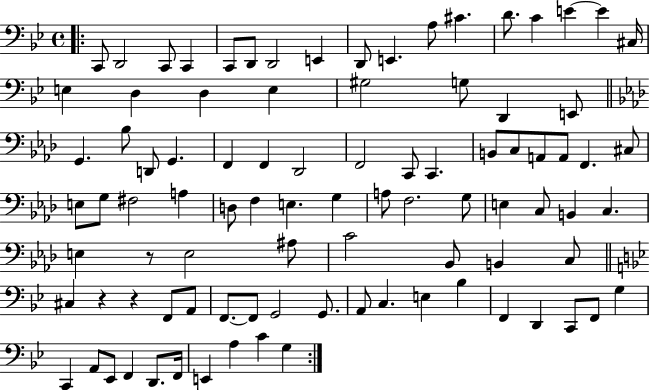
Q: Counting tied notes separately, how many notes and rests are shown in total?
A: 92